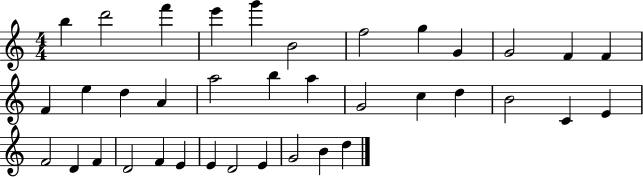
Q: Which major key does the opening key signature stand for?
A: C major